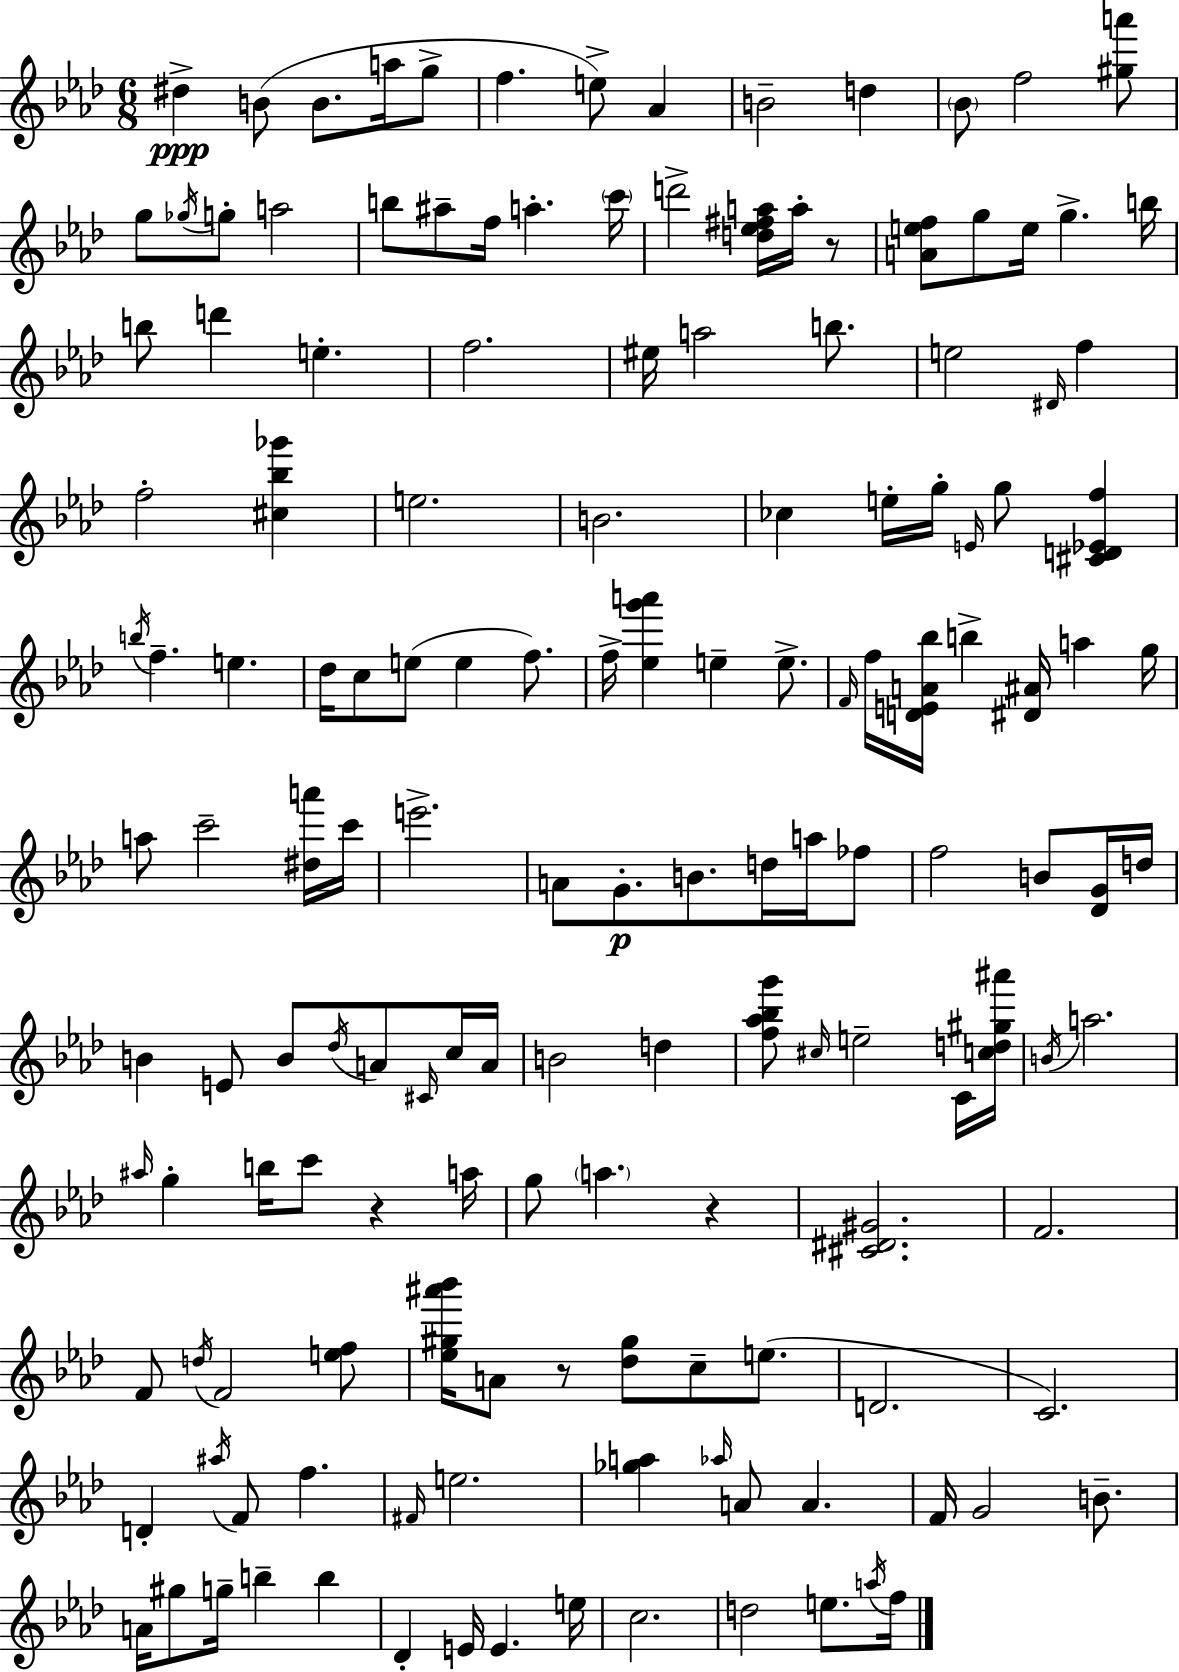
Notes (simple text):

D#5/q B4/e B4/e. A5/s G5/e F5/q. E5/e Ab4/q B4/h D5/q Bb4/e F5/h [G#5,A6]/e G5/e {Gb5/s} G5/e A5/h B5/e A#5/e F5/s A5/q. C6/s D6/h [D5,Eb5,F#5,A5]/s A5/s R/e [A4,E5,F5]/e G5/e E5/s G5/q. B5/s B5/e D6/q E5/q. F5/h. E#5/s A5/h B5/e. E5/h {D#4/s} F5/q F5/h [C#5,Bb5,Gb6]/q E5/h. B4/h. Cb5/q E5/s G5/s {E4/s} G5/e [C#4,D4,Eb4,F5]/q {B5/s} F5/q. E5/q. Db5/s C5/e E5/e E5/q F5/e. F5/s [Eb5,G6,A6]/q E5/q E5/e. {F4/s} F5/s [D4,E4,A4,Bb5]/s B5/q [D#4,A#4]/s A5/q G5/s A5/e C6/h [D#5,A6]/s C6/s E6/h. A4/e G4/e. B4/e. D5/s A5/s Fb5/e F5/h B4/e [Db4,G4]/s D5/s B4/q E4/e B4/e {Db5/s} A4/e {C#4/s} C5/s A4/s B4/h D5/q [F5,Ab5,Bb5,G6]/e {C#5/s} E5/h C4/s [C5,D5,G#5,A#6]/s {B4/s} A5/h. {A#5/s} G5/q B5/s C6/e R/q A5/s G5/e A5/q. R/q [C#4,D#4,G#4]/h. F4/h. F4/e {D5/s} F4/h [E5,F5]/e [Eb5,G#5,A#6,Bb6]/s A4/e R/e [Db5,G#5]/e C5/e E5/e. D4/h. C4/h. D4/q {A#5/s} F4/e F5/q. {F#4/s} E5/h. [Gb5,A5]/q {Ab5/s} A4/e A4/q. F4/s G4/h B4/e. A4/s G#5/e G5/s B5/q B5/q Db4/q E4/s E4/q. E5/s C5/h. D5/h E5/e. {A5/s} F5/s